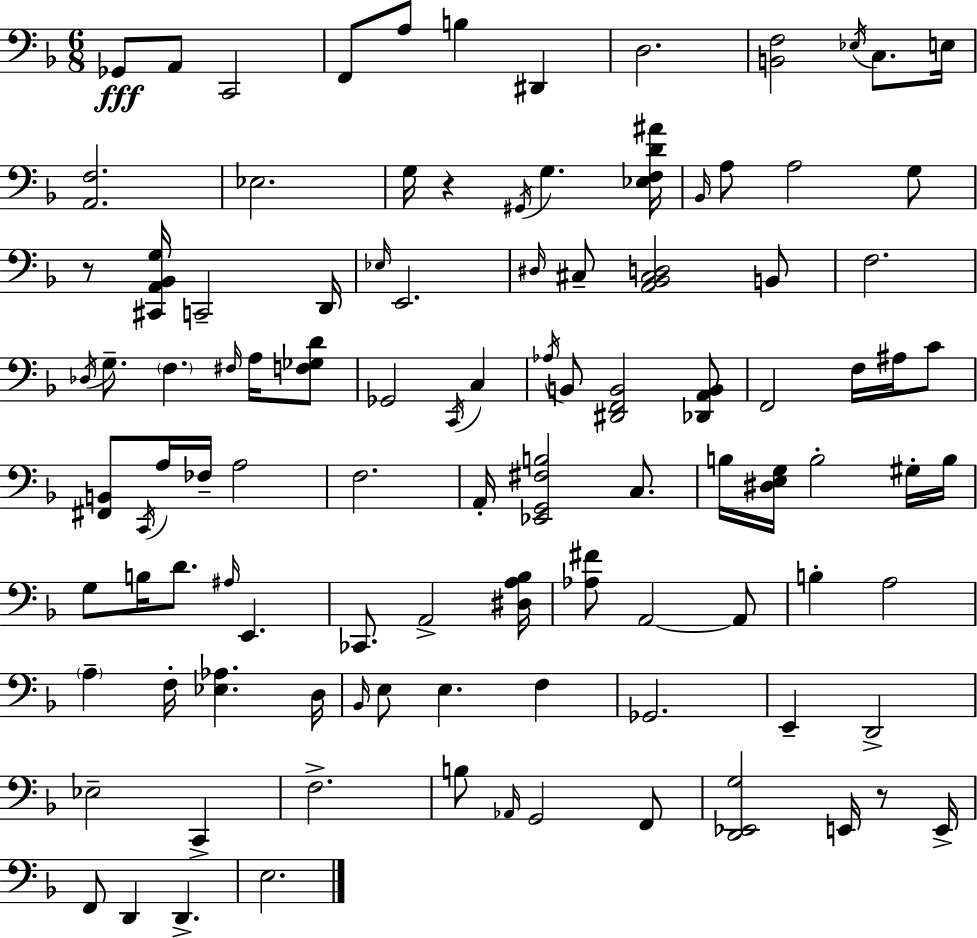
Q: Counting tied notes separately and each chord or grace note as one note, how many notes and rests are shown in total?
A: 104